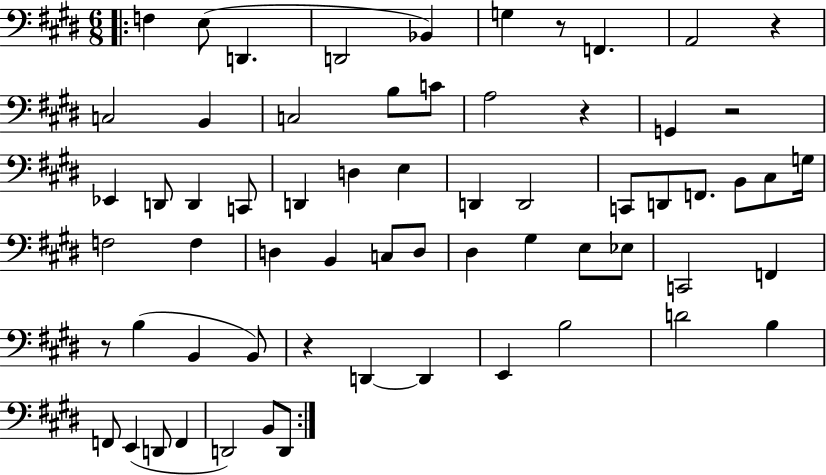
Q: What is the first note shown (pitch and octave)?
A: F3